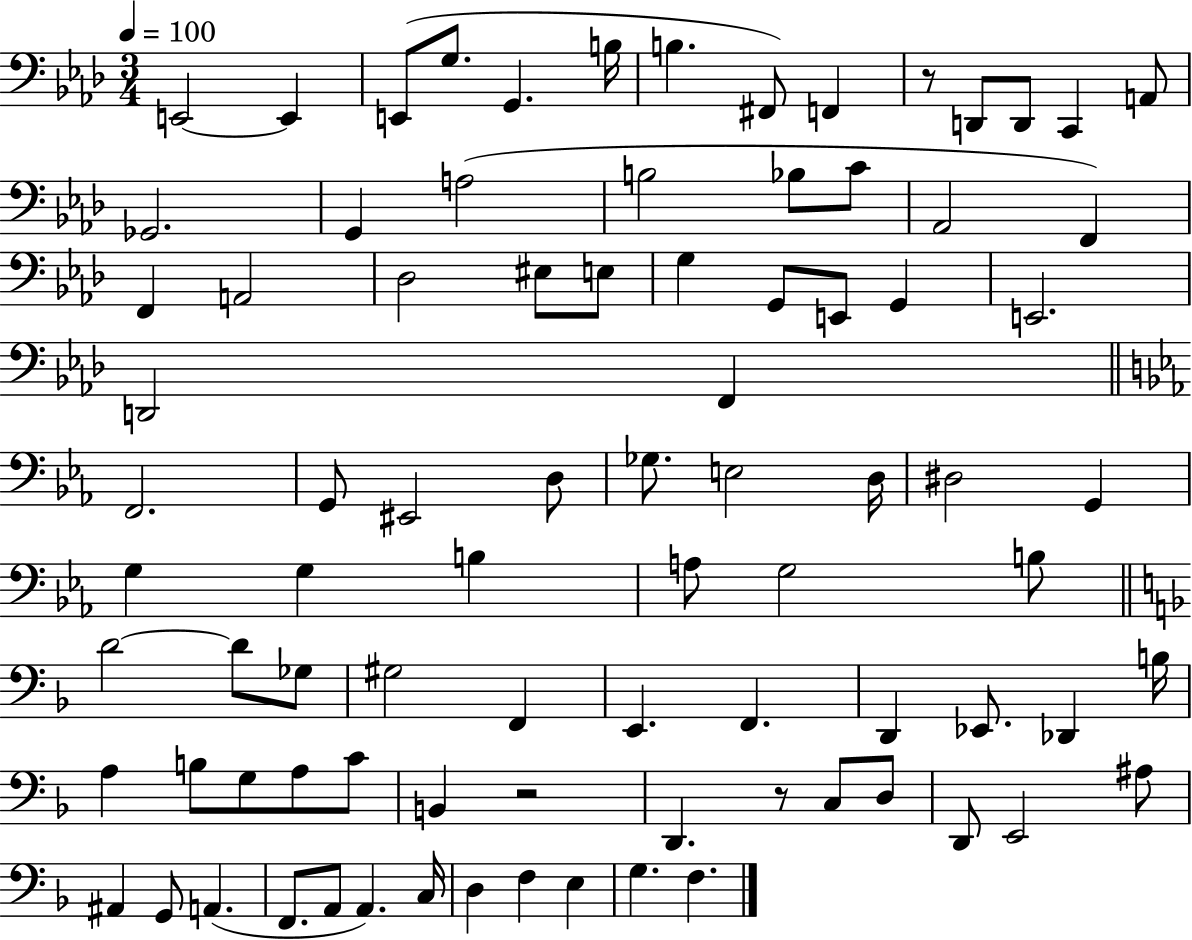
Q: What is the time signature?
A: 3/4